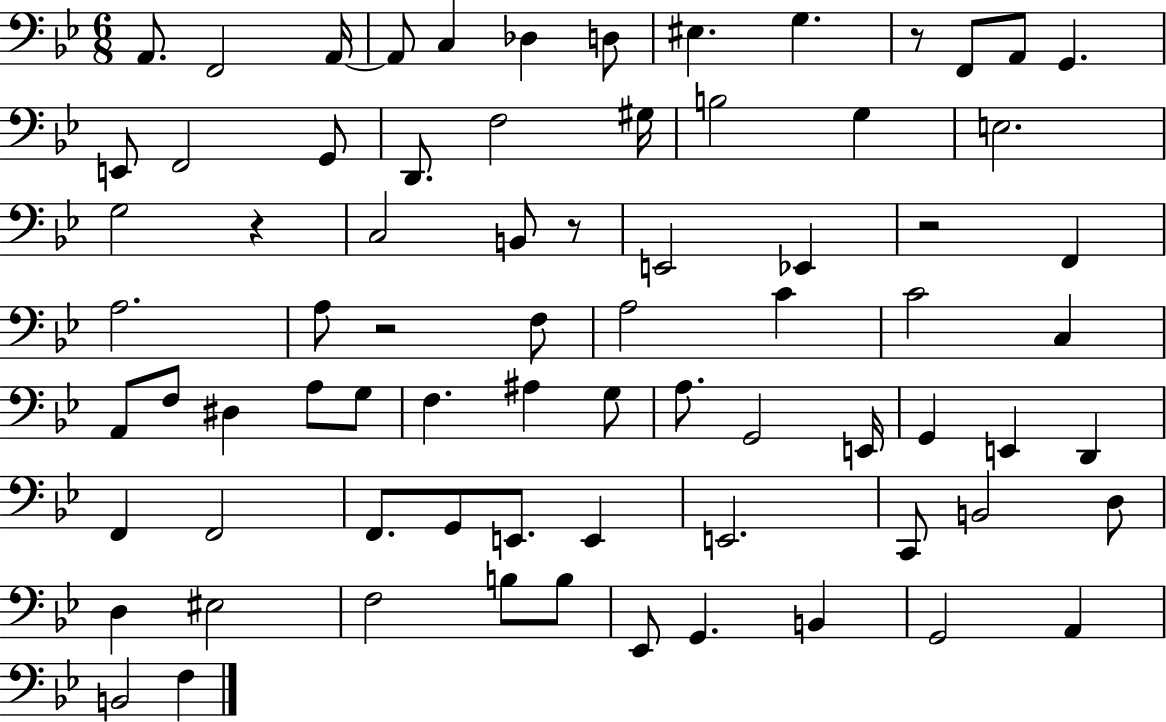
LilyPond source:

{
  \clef bass
  \numericTimeSignature
  \time 6/8
  \key bes \major
  a,8. f,2 a,16~ | a,8 c4 des4 d8 | eis4. g4. | r8 f,8 a,8 g,4. | \break e,8 f,2 g,8 | d,8. f2 gis16 | b2 g4 | e2. | \break g2 r4 | c2 b,8 r8 | e,2 ees,4 | r2 f,4 | \break a2. | a8 r2 f8 | a2 c'4 | c'2 c4 | \break a,8 f8 dis4 a8 g8 | f4. ais4 g8 | a8. g,2 e,16 | g,4 e,4 d,4 | \break f,4 f,2 | f,8. g,8 e,8. e,4 | e,2. | c,8 b,2 d8 | \break d4 eis2 | f2 b8 b8 | ees,8 g,4. b,4 | g,2 a,4 | \break b,2 f4 | \bar "|."
}